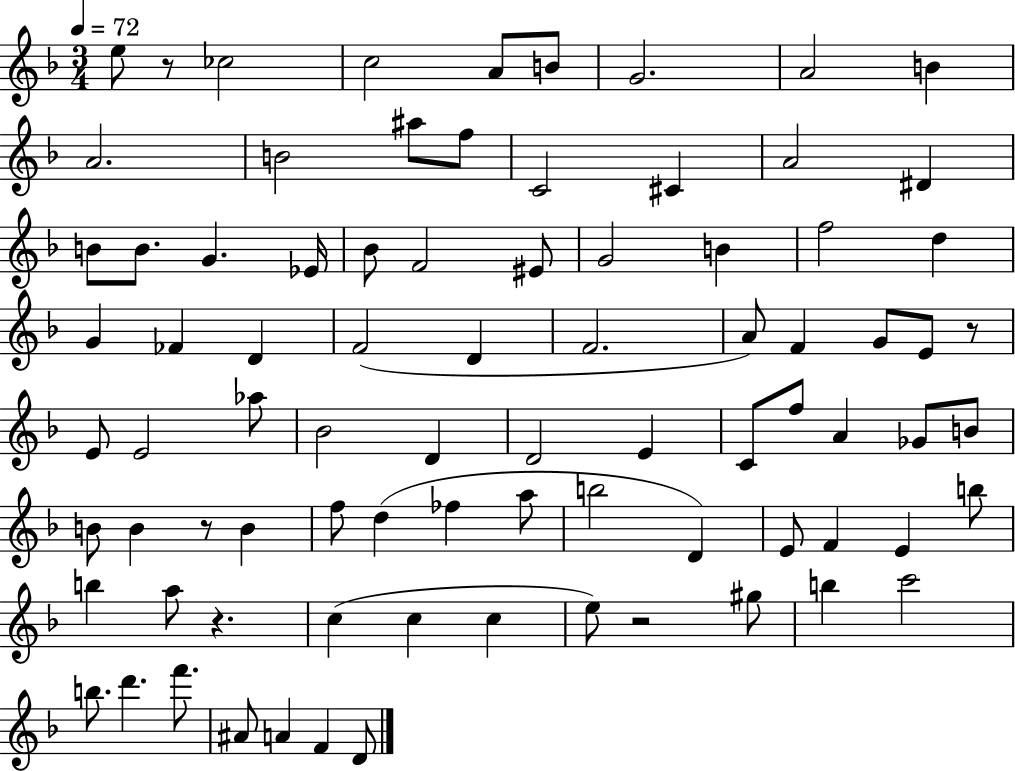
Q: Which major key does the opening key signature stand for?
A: F major